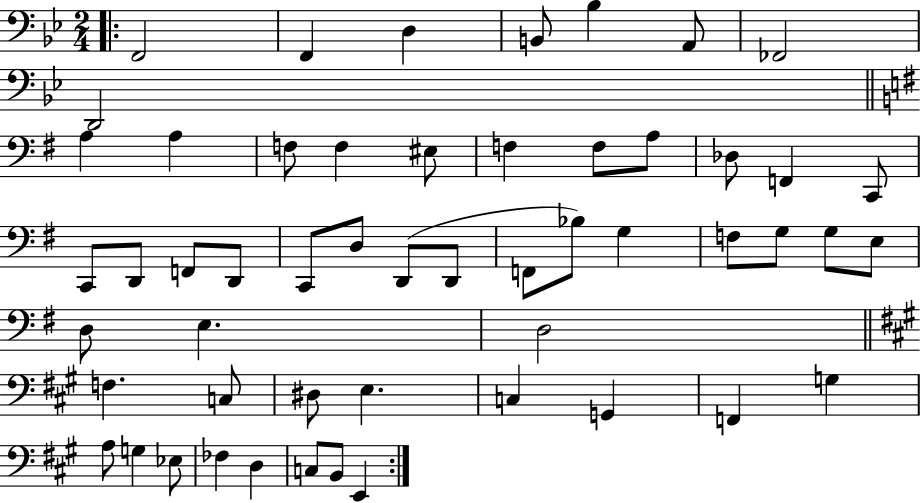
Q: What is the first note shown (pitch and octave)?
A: F2